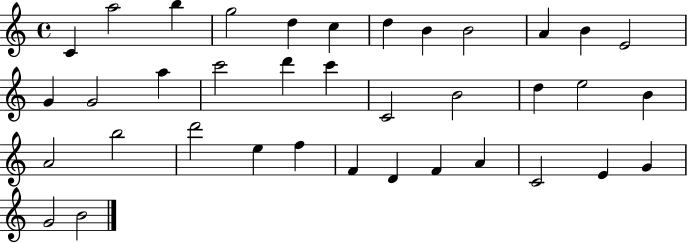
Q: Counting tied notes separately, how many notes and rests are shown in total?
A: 37